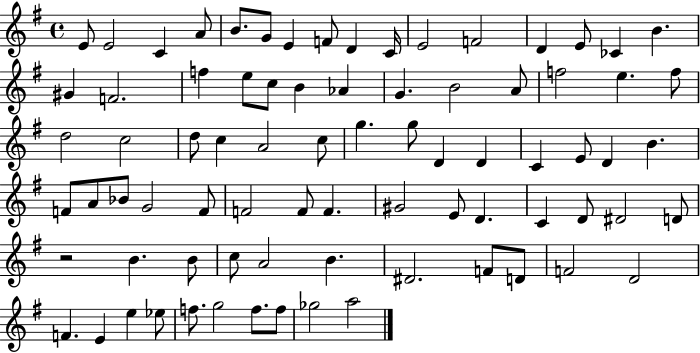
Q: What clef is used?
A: treble